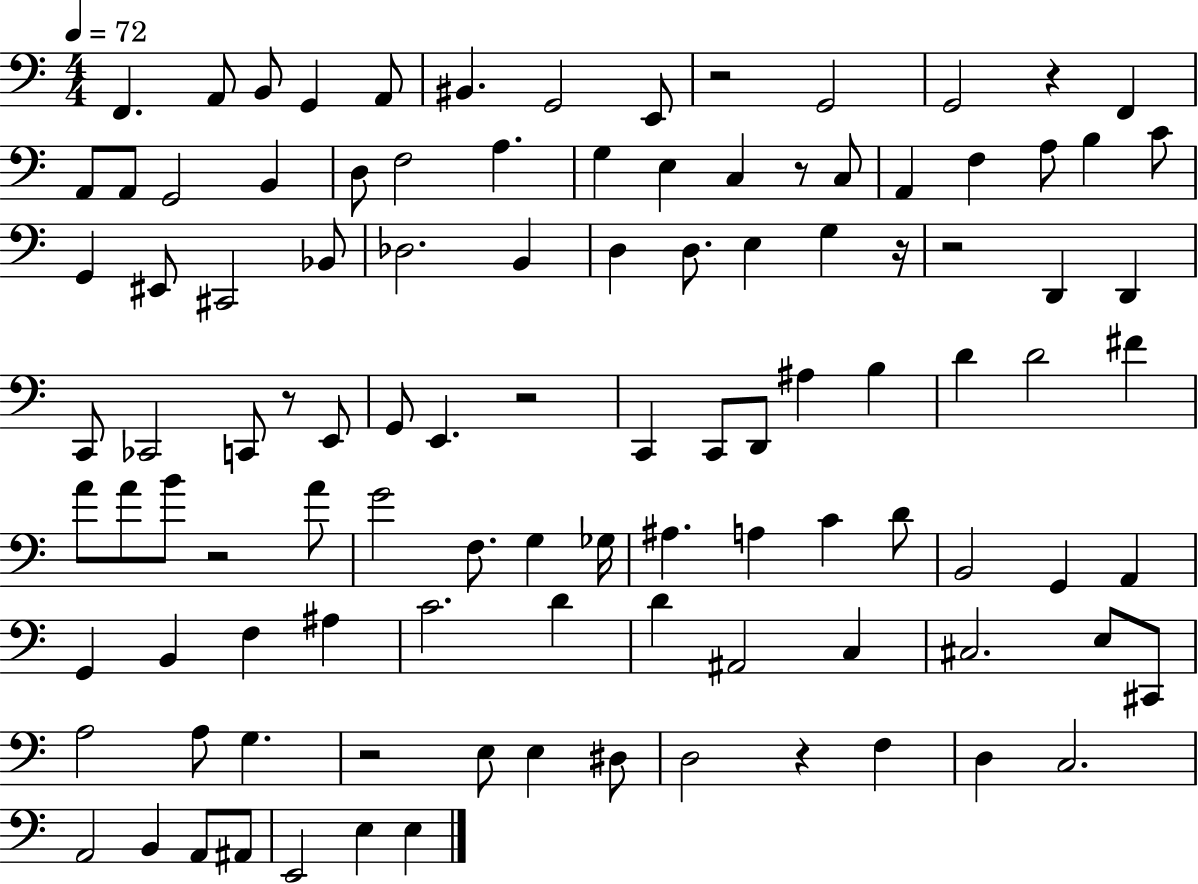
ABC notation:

X:1
T:
M:4/4
L:1/8
Q:1/4=72
K:C clef=bass
F,,3 A,, B,, G,,2 A,, | ^B,,3 G,,4 E,, | z4 G,,4 | G,,4 z2 F,,2 |
A,, A,, G,,4 B,,2 | D, F,4 A,3 | G,2 E,2 C,2 z C, | A,,2 F,2 A, B,2 C |
G,,2 ^E,, ^C,,4 _B,, | _D,6 B,,2 | D,2 D,3/2 E,2 G,2 z/2 | z4 D,,2 D,,2 |
C,, _C,,4 =C,, z E,, | G,, E,,3 z4 | C,,2 C,, D,, ^A,2 B,2 | D2 D4 ^F2 |
A A B z4 A | G4 F,3/2 G,2 _G,/2 | ^A,3 =A,2 C2 D | B,,4 G,,2 A,,2 |
G,,2 B,,2 F,2 ^A,2 | C6 D2 | D2 ^A,,4 C,2 | ^C,6 E, ^C,, |
A,4 A, G,3 | z4 E, E,2 ^D, | D,4 z2 F,2 | D,2 C,6 |
A,,4 B,,2 A,, ^A,, | E,,4 E,2 E,2 |]